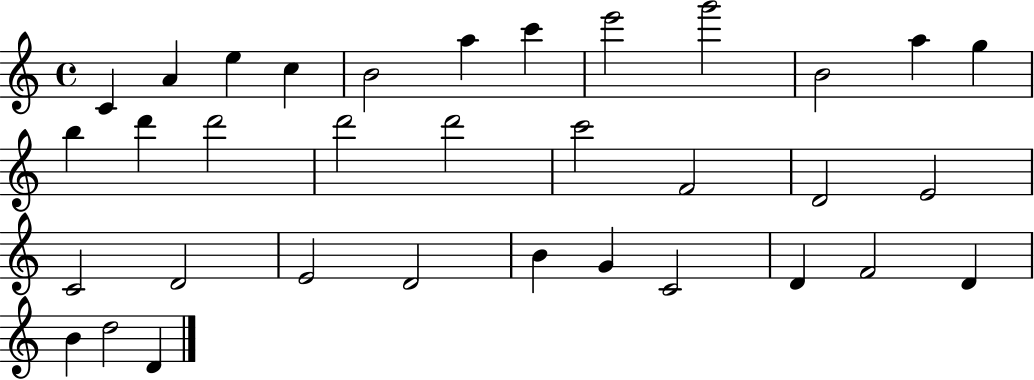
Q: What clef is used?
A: treble